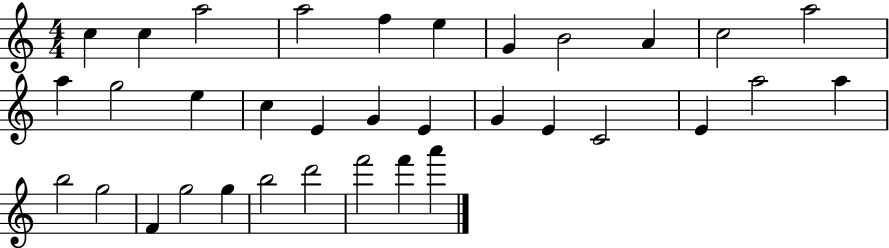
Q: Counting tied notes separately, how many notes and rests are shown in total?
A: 34